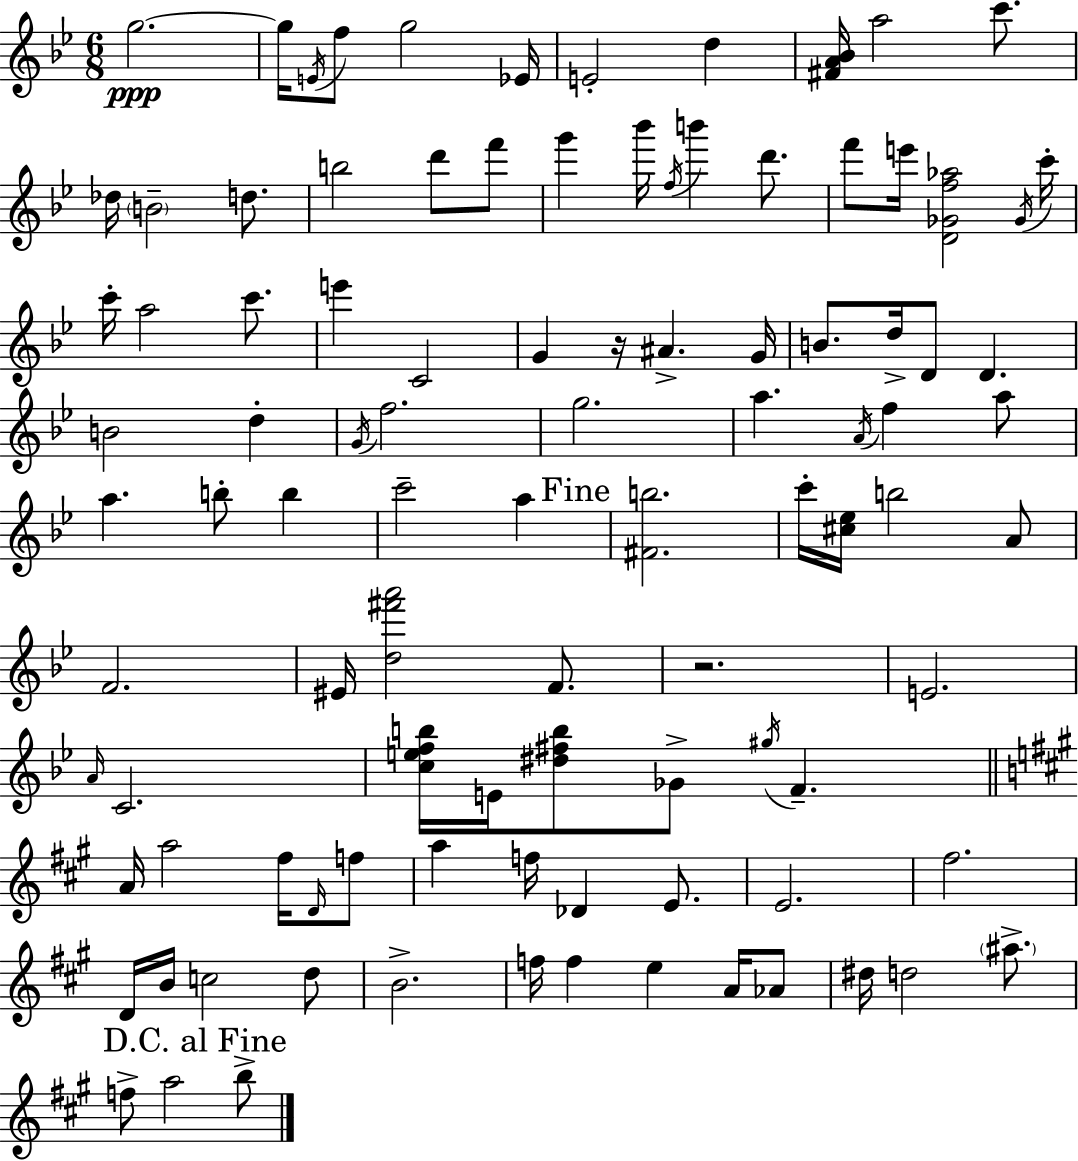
X:1
T:
M:6/8
L:1/8
K:Gm
!ppp!g6- | g/2 {/=E/2} f g4 _E/2 | .=E4 d2 | [^FAB]/2 a4 c'3/2 |
_d/2 !tenuto!=B4 =d3/2 | =b4 d' f' | g'2 b'/2 {/f/2} =b'2 d'3/2 | f' =e'/2 [D_Gf_a]4 {/_G/2} .c'/2 |
.c'/2 a4 c'3/2 | =e'2 C4 | G2 z/2 !accent!^A3 G/2 | =B3/2 !accent!d/2 D D3 |
=B4 .d2 | {/G/2} f6 | g6 | a3 {/A/2} f2 a |
a3 .=b =b2 | !tenuto!c'4 a2 "^Fine"| [^F=b]6 | .c'/2 [^ce]/2 =b4 A |
F6 | ^E/2 [d^f'a']4 =F3/2 | z6 | =E6 |
{A/2} C6 | [c=ef=b]/2 =E/2 [^d^f=b] !accent!_G {/^g/2} !tenuto!=F3 ||
K:A
A/2 a4 f/2 {D/2} =f | a2 =f/2 _D2 E3/2 | E6 | f6 |
D/2 B/2 =c4 d | !accent!B6 | =f/2 =f2 e2 A/2 _A | ^d/2 =d4 !accent!^a3/2 |
!accent!=f a4 !accent!b "^D.C. al Fine"|]